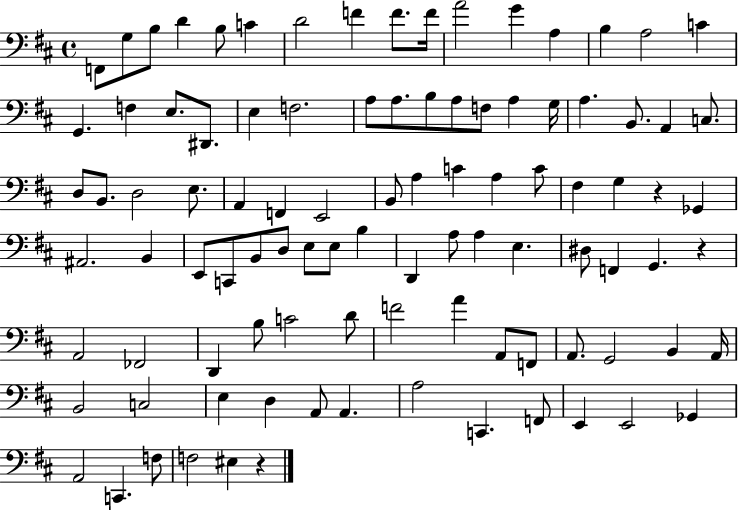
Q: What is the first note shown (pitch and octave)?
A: F2